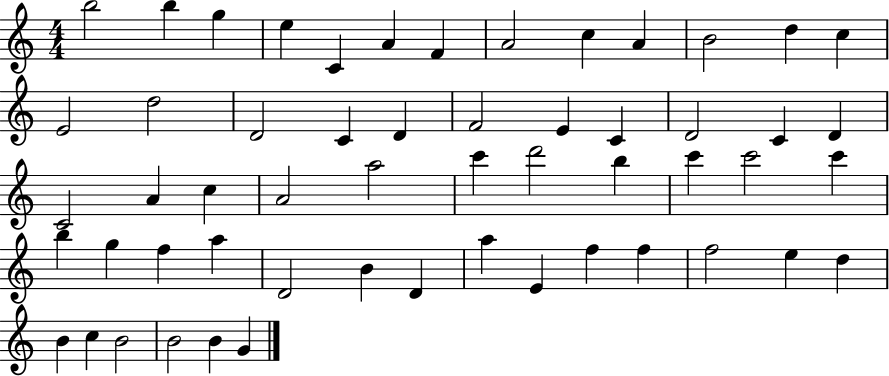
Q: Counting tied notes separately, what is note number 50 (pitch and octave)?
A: B4